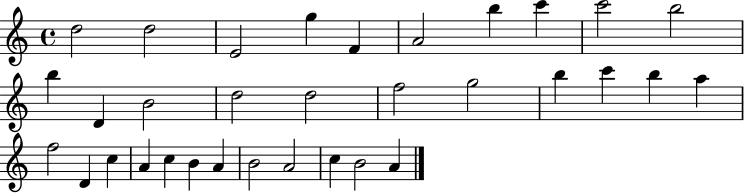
X:1
T:
M:C
L:1/8
K:C
d4 d4 | E4 g2 F2 | A4 b2 c'2 | c'4 b4 |
b2 D2 B4 | d4 d4 | f4 g4 | b2 c'2 b2 a2 |
f4 D2 c2 | A2 c2 B2 A2 | B4 A4 | c2 B4 A2 |]